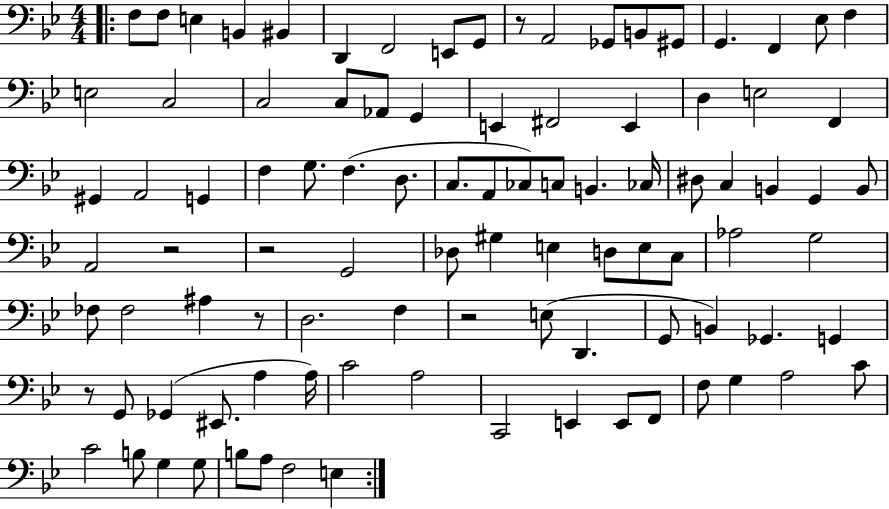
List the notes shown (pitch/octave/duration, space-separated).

F3/e F3/e E3/q B2/q B#2/q D2/q F2/h E2/e G2/e R/e A2/h Gb2/e B2/e G#2/e G2/q. F2/q Eb3/e F3/q E3/h C3/h C3/h C3/e Ab2/e G2/q E2/q F#2/h E2/q D3/q E3/h F2/q G#2/q A2/h G2/q F3/q G3/e. F3/q. D3/e. C3/e. A2/e Cb3/e C3/e B2/q. Cb3/s D#3/e C3/q B2/q G2/q B2/e A2/h R/h R/h G2/h Db3/e G#3/q E3/q D3/e E3/e C3/e Ab3/h G3/h Fb3/e Fb3/h A#3/q R/e D3/h. F3/q R/h E3/e D2/q. G2/e B2/q Gb2/q. G2/q R/e G2/e Gb2/q E#2/e. A3/q A3/s C4/h A3/h C2/h E2/q E2/e F2/e F3/e G3/q A3/h C4/e C4/h B3/e G3/q G3/e B3/e A3/e F3/h E3/q